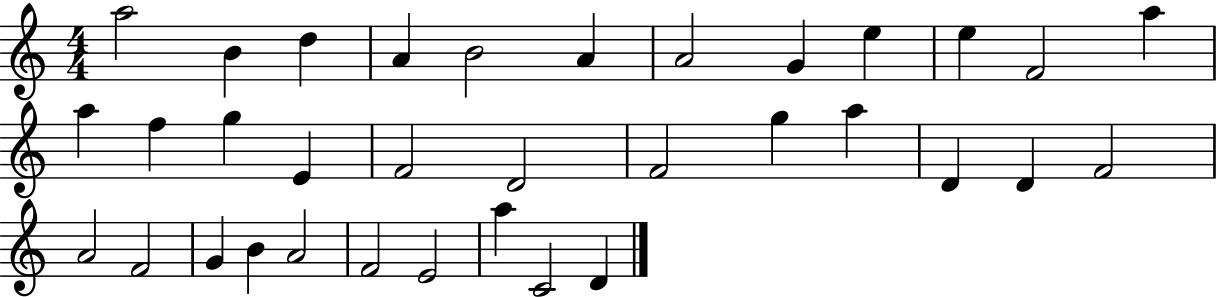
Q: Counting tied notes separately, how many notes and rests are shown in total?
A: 34